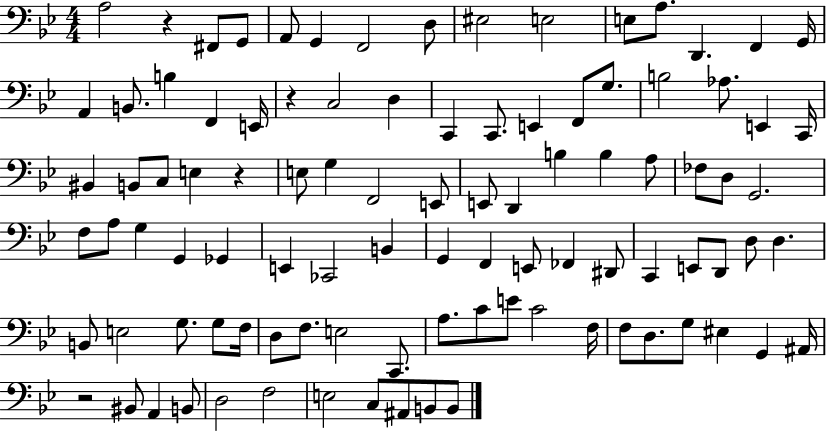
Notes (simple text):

A3/h R/q F#2/e G2/e A2/e G2/q F2/h D3/e E#3/h E3/h E3/e A3/e. D2/q. F2/q G2/s A2/q B2/e. B3/q F2/q E2/s R/q C3/h D3/q C2/q C2/e. E2/q F2/e G3/e. B3/h Ab3/e. E2/q C2/s B#2/q B2/e C3/e E3/q R/q E3/e G3/q F2/h E2/e E2/e D2/q B3/q B3/q A3/e Fb3/e D3/e G2/h. F3/e A3/e G3/q G2/q Gb2/q E2/q Cb2/h B2/q G2/q F2/q E2/e Fb2/q D#2/e C2/q E2/e D2/e D3/e D3/q. B2/e E3/h G3/e. G3/e F3/s D3/e F3/e. E3/h C2/e. A3/e. C4/e E4/e C4/h F3/s F3/e D3/e. G3/e E#3/q G2/q A#2/s R/h B#2/e A2/q B2/e D3/h F3/h E3/h C3/e A#2/e B2/e B2/e